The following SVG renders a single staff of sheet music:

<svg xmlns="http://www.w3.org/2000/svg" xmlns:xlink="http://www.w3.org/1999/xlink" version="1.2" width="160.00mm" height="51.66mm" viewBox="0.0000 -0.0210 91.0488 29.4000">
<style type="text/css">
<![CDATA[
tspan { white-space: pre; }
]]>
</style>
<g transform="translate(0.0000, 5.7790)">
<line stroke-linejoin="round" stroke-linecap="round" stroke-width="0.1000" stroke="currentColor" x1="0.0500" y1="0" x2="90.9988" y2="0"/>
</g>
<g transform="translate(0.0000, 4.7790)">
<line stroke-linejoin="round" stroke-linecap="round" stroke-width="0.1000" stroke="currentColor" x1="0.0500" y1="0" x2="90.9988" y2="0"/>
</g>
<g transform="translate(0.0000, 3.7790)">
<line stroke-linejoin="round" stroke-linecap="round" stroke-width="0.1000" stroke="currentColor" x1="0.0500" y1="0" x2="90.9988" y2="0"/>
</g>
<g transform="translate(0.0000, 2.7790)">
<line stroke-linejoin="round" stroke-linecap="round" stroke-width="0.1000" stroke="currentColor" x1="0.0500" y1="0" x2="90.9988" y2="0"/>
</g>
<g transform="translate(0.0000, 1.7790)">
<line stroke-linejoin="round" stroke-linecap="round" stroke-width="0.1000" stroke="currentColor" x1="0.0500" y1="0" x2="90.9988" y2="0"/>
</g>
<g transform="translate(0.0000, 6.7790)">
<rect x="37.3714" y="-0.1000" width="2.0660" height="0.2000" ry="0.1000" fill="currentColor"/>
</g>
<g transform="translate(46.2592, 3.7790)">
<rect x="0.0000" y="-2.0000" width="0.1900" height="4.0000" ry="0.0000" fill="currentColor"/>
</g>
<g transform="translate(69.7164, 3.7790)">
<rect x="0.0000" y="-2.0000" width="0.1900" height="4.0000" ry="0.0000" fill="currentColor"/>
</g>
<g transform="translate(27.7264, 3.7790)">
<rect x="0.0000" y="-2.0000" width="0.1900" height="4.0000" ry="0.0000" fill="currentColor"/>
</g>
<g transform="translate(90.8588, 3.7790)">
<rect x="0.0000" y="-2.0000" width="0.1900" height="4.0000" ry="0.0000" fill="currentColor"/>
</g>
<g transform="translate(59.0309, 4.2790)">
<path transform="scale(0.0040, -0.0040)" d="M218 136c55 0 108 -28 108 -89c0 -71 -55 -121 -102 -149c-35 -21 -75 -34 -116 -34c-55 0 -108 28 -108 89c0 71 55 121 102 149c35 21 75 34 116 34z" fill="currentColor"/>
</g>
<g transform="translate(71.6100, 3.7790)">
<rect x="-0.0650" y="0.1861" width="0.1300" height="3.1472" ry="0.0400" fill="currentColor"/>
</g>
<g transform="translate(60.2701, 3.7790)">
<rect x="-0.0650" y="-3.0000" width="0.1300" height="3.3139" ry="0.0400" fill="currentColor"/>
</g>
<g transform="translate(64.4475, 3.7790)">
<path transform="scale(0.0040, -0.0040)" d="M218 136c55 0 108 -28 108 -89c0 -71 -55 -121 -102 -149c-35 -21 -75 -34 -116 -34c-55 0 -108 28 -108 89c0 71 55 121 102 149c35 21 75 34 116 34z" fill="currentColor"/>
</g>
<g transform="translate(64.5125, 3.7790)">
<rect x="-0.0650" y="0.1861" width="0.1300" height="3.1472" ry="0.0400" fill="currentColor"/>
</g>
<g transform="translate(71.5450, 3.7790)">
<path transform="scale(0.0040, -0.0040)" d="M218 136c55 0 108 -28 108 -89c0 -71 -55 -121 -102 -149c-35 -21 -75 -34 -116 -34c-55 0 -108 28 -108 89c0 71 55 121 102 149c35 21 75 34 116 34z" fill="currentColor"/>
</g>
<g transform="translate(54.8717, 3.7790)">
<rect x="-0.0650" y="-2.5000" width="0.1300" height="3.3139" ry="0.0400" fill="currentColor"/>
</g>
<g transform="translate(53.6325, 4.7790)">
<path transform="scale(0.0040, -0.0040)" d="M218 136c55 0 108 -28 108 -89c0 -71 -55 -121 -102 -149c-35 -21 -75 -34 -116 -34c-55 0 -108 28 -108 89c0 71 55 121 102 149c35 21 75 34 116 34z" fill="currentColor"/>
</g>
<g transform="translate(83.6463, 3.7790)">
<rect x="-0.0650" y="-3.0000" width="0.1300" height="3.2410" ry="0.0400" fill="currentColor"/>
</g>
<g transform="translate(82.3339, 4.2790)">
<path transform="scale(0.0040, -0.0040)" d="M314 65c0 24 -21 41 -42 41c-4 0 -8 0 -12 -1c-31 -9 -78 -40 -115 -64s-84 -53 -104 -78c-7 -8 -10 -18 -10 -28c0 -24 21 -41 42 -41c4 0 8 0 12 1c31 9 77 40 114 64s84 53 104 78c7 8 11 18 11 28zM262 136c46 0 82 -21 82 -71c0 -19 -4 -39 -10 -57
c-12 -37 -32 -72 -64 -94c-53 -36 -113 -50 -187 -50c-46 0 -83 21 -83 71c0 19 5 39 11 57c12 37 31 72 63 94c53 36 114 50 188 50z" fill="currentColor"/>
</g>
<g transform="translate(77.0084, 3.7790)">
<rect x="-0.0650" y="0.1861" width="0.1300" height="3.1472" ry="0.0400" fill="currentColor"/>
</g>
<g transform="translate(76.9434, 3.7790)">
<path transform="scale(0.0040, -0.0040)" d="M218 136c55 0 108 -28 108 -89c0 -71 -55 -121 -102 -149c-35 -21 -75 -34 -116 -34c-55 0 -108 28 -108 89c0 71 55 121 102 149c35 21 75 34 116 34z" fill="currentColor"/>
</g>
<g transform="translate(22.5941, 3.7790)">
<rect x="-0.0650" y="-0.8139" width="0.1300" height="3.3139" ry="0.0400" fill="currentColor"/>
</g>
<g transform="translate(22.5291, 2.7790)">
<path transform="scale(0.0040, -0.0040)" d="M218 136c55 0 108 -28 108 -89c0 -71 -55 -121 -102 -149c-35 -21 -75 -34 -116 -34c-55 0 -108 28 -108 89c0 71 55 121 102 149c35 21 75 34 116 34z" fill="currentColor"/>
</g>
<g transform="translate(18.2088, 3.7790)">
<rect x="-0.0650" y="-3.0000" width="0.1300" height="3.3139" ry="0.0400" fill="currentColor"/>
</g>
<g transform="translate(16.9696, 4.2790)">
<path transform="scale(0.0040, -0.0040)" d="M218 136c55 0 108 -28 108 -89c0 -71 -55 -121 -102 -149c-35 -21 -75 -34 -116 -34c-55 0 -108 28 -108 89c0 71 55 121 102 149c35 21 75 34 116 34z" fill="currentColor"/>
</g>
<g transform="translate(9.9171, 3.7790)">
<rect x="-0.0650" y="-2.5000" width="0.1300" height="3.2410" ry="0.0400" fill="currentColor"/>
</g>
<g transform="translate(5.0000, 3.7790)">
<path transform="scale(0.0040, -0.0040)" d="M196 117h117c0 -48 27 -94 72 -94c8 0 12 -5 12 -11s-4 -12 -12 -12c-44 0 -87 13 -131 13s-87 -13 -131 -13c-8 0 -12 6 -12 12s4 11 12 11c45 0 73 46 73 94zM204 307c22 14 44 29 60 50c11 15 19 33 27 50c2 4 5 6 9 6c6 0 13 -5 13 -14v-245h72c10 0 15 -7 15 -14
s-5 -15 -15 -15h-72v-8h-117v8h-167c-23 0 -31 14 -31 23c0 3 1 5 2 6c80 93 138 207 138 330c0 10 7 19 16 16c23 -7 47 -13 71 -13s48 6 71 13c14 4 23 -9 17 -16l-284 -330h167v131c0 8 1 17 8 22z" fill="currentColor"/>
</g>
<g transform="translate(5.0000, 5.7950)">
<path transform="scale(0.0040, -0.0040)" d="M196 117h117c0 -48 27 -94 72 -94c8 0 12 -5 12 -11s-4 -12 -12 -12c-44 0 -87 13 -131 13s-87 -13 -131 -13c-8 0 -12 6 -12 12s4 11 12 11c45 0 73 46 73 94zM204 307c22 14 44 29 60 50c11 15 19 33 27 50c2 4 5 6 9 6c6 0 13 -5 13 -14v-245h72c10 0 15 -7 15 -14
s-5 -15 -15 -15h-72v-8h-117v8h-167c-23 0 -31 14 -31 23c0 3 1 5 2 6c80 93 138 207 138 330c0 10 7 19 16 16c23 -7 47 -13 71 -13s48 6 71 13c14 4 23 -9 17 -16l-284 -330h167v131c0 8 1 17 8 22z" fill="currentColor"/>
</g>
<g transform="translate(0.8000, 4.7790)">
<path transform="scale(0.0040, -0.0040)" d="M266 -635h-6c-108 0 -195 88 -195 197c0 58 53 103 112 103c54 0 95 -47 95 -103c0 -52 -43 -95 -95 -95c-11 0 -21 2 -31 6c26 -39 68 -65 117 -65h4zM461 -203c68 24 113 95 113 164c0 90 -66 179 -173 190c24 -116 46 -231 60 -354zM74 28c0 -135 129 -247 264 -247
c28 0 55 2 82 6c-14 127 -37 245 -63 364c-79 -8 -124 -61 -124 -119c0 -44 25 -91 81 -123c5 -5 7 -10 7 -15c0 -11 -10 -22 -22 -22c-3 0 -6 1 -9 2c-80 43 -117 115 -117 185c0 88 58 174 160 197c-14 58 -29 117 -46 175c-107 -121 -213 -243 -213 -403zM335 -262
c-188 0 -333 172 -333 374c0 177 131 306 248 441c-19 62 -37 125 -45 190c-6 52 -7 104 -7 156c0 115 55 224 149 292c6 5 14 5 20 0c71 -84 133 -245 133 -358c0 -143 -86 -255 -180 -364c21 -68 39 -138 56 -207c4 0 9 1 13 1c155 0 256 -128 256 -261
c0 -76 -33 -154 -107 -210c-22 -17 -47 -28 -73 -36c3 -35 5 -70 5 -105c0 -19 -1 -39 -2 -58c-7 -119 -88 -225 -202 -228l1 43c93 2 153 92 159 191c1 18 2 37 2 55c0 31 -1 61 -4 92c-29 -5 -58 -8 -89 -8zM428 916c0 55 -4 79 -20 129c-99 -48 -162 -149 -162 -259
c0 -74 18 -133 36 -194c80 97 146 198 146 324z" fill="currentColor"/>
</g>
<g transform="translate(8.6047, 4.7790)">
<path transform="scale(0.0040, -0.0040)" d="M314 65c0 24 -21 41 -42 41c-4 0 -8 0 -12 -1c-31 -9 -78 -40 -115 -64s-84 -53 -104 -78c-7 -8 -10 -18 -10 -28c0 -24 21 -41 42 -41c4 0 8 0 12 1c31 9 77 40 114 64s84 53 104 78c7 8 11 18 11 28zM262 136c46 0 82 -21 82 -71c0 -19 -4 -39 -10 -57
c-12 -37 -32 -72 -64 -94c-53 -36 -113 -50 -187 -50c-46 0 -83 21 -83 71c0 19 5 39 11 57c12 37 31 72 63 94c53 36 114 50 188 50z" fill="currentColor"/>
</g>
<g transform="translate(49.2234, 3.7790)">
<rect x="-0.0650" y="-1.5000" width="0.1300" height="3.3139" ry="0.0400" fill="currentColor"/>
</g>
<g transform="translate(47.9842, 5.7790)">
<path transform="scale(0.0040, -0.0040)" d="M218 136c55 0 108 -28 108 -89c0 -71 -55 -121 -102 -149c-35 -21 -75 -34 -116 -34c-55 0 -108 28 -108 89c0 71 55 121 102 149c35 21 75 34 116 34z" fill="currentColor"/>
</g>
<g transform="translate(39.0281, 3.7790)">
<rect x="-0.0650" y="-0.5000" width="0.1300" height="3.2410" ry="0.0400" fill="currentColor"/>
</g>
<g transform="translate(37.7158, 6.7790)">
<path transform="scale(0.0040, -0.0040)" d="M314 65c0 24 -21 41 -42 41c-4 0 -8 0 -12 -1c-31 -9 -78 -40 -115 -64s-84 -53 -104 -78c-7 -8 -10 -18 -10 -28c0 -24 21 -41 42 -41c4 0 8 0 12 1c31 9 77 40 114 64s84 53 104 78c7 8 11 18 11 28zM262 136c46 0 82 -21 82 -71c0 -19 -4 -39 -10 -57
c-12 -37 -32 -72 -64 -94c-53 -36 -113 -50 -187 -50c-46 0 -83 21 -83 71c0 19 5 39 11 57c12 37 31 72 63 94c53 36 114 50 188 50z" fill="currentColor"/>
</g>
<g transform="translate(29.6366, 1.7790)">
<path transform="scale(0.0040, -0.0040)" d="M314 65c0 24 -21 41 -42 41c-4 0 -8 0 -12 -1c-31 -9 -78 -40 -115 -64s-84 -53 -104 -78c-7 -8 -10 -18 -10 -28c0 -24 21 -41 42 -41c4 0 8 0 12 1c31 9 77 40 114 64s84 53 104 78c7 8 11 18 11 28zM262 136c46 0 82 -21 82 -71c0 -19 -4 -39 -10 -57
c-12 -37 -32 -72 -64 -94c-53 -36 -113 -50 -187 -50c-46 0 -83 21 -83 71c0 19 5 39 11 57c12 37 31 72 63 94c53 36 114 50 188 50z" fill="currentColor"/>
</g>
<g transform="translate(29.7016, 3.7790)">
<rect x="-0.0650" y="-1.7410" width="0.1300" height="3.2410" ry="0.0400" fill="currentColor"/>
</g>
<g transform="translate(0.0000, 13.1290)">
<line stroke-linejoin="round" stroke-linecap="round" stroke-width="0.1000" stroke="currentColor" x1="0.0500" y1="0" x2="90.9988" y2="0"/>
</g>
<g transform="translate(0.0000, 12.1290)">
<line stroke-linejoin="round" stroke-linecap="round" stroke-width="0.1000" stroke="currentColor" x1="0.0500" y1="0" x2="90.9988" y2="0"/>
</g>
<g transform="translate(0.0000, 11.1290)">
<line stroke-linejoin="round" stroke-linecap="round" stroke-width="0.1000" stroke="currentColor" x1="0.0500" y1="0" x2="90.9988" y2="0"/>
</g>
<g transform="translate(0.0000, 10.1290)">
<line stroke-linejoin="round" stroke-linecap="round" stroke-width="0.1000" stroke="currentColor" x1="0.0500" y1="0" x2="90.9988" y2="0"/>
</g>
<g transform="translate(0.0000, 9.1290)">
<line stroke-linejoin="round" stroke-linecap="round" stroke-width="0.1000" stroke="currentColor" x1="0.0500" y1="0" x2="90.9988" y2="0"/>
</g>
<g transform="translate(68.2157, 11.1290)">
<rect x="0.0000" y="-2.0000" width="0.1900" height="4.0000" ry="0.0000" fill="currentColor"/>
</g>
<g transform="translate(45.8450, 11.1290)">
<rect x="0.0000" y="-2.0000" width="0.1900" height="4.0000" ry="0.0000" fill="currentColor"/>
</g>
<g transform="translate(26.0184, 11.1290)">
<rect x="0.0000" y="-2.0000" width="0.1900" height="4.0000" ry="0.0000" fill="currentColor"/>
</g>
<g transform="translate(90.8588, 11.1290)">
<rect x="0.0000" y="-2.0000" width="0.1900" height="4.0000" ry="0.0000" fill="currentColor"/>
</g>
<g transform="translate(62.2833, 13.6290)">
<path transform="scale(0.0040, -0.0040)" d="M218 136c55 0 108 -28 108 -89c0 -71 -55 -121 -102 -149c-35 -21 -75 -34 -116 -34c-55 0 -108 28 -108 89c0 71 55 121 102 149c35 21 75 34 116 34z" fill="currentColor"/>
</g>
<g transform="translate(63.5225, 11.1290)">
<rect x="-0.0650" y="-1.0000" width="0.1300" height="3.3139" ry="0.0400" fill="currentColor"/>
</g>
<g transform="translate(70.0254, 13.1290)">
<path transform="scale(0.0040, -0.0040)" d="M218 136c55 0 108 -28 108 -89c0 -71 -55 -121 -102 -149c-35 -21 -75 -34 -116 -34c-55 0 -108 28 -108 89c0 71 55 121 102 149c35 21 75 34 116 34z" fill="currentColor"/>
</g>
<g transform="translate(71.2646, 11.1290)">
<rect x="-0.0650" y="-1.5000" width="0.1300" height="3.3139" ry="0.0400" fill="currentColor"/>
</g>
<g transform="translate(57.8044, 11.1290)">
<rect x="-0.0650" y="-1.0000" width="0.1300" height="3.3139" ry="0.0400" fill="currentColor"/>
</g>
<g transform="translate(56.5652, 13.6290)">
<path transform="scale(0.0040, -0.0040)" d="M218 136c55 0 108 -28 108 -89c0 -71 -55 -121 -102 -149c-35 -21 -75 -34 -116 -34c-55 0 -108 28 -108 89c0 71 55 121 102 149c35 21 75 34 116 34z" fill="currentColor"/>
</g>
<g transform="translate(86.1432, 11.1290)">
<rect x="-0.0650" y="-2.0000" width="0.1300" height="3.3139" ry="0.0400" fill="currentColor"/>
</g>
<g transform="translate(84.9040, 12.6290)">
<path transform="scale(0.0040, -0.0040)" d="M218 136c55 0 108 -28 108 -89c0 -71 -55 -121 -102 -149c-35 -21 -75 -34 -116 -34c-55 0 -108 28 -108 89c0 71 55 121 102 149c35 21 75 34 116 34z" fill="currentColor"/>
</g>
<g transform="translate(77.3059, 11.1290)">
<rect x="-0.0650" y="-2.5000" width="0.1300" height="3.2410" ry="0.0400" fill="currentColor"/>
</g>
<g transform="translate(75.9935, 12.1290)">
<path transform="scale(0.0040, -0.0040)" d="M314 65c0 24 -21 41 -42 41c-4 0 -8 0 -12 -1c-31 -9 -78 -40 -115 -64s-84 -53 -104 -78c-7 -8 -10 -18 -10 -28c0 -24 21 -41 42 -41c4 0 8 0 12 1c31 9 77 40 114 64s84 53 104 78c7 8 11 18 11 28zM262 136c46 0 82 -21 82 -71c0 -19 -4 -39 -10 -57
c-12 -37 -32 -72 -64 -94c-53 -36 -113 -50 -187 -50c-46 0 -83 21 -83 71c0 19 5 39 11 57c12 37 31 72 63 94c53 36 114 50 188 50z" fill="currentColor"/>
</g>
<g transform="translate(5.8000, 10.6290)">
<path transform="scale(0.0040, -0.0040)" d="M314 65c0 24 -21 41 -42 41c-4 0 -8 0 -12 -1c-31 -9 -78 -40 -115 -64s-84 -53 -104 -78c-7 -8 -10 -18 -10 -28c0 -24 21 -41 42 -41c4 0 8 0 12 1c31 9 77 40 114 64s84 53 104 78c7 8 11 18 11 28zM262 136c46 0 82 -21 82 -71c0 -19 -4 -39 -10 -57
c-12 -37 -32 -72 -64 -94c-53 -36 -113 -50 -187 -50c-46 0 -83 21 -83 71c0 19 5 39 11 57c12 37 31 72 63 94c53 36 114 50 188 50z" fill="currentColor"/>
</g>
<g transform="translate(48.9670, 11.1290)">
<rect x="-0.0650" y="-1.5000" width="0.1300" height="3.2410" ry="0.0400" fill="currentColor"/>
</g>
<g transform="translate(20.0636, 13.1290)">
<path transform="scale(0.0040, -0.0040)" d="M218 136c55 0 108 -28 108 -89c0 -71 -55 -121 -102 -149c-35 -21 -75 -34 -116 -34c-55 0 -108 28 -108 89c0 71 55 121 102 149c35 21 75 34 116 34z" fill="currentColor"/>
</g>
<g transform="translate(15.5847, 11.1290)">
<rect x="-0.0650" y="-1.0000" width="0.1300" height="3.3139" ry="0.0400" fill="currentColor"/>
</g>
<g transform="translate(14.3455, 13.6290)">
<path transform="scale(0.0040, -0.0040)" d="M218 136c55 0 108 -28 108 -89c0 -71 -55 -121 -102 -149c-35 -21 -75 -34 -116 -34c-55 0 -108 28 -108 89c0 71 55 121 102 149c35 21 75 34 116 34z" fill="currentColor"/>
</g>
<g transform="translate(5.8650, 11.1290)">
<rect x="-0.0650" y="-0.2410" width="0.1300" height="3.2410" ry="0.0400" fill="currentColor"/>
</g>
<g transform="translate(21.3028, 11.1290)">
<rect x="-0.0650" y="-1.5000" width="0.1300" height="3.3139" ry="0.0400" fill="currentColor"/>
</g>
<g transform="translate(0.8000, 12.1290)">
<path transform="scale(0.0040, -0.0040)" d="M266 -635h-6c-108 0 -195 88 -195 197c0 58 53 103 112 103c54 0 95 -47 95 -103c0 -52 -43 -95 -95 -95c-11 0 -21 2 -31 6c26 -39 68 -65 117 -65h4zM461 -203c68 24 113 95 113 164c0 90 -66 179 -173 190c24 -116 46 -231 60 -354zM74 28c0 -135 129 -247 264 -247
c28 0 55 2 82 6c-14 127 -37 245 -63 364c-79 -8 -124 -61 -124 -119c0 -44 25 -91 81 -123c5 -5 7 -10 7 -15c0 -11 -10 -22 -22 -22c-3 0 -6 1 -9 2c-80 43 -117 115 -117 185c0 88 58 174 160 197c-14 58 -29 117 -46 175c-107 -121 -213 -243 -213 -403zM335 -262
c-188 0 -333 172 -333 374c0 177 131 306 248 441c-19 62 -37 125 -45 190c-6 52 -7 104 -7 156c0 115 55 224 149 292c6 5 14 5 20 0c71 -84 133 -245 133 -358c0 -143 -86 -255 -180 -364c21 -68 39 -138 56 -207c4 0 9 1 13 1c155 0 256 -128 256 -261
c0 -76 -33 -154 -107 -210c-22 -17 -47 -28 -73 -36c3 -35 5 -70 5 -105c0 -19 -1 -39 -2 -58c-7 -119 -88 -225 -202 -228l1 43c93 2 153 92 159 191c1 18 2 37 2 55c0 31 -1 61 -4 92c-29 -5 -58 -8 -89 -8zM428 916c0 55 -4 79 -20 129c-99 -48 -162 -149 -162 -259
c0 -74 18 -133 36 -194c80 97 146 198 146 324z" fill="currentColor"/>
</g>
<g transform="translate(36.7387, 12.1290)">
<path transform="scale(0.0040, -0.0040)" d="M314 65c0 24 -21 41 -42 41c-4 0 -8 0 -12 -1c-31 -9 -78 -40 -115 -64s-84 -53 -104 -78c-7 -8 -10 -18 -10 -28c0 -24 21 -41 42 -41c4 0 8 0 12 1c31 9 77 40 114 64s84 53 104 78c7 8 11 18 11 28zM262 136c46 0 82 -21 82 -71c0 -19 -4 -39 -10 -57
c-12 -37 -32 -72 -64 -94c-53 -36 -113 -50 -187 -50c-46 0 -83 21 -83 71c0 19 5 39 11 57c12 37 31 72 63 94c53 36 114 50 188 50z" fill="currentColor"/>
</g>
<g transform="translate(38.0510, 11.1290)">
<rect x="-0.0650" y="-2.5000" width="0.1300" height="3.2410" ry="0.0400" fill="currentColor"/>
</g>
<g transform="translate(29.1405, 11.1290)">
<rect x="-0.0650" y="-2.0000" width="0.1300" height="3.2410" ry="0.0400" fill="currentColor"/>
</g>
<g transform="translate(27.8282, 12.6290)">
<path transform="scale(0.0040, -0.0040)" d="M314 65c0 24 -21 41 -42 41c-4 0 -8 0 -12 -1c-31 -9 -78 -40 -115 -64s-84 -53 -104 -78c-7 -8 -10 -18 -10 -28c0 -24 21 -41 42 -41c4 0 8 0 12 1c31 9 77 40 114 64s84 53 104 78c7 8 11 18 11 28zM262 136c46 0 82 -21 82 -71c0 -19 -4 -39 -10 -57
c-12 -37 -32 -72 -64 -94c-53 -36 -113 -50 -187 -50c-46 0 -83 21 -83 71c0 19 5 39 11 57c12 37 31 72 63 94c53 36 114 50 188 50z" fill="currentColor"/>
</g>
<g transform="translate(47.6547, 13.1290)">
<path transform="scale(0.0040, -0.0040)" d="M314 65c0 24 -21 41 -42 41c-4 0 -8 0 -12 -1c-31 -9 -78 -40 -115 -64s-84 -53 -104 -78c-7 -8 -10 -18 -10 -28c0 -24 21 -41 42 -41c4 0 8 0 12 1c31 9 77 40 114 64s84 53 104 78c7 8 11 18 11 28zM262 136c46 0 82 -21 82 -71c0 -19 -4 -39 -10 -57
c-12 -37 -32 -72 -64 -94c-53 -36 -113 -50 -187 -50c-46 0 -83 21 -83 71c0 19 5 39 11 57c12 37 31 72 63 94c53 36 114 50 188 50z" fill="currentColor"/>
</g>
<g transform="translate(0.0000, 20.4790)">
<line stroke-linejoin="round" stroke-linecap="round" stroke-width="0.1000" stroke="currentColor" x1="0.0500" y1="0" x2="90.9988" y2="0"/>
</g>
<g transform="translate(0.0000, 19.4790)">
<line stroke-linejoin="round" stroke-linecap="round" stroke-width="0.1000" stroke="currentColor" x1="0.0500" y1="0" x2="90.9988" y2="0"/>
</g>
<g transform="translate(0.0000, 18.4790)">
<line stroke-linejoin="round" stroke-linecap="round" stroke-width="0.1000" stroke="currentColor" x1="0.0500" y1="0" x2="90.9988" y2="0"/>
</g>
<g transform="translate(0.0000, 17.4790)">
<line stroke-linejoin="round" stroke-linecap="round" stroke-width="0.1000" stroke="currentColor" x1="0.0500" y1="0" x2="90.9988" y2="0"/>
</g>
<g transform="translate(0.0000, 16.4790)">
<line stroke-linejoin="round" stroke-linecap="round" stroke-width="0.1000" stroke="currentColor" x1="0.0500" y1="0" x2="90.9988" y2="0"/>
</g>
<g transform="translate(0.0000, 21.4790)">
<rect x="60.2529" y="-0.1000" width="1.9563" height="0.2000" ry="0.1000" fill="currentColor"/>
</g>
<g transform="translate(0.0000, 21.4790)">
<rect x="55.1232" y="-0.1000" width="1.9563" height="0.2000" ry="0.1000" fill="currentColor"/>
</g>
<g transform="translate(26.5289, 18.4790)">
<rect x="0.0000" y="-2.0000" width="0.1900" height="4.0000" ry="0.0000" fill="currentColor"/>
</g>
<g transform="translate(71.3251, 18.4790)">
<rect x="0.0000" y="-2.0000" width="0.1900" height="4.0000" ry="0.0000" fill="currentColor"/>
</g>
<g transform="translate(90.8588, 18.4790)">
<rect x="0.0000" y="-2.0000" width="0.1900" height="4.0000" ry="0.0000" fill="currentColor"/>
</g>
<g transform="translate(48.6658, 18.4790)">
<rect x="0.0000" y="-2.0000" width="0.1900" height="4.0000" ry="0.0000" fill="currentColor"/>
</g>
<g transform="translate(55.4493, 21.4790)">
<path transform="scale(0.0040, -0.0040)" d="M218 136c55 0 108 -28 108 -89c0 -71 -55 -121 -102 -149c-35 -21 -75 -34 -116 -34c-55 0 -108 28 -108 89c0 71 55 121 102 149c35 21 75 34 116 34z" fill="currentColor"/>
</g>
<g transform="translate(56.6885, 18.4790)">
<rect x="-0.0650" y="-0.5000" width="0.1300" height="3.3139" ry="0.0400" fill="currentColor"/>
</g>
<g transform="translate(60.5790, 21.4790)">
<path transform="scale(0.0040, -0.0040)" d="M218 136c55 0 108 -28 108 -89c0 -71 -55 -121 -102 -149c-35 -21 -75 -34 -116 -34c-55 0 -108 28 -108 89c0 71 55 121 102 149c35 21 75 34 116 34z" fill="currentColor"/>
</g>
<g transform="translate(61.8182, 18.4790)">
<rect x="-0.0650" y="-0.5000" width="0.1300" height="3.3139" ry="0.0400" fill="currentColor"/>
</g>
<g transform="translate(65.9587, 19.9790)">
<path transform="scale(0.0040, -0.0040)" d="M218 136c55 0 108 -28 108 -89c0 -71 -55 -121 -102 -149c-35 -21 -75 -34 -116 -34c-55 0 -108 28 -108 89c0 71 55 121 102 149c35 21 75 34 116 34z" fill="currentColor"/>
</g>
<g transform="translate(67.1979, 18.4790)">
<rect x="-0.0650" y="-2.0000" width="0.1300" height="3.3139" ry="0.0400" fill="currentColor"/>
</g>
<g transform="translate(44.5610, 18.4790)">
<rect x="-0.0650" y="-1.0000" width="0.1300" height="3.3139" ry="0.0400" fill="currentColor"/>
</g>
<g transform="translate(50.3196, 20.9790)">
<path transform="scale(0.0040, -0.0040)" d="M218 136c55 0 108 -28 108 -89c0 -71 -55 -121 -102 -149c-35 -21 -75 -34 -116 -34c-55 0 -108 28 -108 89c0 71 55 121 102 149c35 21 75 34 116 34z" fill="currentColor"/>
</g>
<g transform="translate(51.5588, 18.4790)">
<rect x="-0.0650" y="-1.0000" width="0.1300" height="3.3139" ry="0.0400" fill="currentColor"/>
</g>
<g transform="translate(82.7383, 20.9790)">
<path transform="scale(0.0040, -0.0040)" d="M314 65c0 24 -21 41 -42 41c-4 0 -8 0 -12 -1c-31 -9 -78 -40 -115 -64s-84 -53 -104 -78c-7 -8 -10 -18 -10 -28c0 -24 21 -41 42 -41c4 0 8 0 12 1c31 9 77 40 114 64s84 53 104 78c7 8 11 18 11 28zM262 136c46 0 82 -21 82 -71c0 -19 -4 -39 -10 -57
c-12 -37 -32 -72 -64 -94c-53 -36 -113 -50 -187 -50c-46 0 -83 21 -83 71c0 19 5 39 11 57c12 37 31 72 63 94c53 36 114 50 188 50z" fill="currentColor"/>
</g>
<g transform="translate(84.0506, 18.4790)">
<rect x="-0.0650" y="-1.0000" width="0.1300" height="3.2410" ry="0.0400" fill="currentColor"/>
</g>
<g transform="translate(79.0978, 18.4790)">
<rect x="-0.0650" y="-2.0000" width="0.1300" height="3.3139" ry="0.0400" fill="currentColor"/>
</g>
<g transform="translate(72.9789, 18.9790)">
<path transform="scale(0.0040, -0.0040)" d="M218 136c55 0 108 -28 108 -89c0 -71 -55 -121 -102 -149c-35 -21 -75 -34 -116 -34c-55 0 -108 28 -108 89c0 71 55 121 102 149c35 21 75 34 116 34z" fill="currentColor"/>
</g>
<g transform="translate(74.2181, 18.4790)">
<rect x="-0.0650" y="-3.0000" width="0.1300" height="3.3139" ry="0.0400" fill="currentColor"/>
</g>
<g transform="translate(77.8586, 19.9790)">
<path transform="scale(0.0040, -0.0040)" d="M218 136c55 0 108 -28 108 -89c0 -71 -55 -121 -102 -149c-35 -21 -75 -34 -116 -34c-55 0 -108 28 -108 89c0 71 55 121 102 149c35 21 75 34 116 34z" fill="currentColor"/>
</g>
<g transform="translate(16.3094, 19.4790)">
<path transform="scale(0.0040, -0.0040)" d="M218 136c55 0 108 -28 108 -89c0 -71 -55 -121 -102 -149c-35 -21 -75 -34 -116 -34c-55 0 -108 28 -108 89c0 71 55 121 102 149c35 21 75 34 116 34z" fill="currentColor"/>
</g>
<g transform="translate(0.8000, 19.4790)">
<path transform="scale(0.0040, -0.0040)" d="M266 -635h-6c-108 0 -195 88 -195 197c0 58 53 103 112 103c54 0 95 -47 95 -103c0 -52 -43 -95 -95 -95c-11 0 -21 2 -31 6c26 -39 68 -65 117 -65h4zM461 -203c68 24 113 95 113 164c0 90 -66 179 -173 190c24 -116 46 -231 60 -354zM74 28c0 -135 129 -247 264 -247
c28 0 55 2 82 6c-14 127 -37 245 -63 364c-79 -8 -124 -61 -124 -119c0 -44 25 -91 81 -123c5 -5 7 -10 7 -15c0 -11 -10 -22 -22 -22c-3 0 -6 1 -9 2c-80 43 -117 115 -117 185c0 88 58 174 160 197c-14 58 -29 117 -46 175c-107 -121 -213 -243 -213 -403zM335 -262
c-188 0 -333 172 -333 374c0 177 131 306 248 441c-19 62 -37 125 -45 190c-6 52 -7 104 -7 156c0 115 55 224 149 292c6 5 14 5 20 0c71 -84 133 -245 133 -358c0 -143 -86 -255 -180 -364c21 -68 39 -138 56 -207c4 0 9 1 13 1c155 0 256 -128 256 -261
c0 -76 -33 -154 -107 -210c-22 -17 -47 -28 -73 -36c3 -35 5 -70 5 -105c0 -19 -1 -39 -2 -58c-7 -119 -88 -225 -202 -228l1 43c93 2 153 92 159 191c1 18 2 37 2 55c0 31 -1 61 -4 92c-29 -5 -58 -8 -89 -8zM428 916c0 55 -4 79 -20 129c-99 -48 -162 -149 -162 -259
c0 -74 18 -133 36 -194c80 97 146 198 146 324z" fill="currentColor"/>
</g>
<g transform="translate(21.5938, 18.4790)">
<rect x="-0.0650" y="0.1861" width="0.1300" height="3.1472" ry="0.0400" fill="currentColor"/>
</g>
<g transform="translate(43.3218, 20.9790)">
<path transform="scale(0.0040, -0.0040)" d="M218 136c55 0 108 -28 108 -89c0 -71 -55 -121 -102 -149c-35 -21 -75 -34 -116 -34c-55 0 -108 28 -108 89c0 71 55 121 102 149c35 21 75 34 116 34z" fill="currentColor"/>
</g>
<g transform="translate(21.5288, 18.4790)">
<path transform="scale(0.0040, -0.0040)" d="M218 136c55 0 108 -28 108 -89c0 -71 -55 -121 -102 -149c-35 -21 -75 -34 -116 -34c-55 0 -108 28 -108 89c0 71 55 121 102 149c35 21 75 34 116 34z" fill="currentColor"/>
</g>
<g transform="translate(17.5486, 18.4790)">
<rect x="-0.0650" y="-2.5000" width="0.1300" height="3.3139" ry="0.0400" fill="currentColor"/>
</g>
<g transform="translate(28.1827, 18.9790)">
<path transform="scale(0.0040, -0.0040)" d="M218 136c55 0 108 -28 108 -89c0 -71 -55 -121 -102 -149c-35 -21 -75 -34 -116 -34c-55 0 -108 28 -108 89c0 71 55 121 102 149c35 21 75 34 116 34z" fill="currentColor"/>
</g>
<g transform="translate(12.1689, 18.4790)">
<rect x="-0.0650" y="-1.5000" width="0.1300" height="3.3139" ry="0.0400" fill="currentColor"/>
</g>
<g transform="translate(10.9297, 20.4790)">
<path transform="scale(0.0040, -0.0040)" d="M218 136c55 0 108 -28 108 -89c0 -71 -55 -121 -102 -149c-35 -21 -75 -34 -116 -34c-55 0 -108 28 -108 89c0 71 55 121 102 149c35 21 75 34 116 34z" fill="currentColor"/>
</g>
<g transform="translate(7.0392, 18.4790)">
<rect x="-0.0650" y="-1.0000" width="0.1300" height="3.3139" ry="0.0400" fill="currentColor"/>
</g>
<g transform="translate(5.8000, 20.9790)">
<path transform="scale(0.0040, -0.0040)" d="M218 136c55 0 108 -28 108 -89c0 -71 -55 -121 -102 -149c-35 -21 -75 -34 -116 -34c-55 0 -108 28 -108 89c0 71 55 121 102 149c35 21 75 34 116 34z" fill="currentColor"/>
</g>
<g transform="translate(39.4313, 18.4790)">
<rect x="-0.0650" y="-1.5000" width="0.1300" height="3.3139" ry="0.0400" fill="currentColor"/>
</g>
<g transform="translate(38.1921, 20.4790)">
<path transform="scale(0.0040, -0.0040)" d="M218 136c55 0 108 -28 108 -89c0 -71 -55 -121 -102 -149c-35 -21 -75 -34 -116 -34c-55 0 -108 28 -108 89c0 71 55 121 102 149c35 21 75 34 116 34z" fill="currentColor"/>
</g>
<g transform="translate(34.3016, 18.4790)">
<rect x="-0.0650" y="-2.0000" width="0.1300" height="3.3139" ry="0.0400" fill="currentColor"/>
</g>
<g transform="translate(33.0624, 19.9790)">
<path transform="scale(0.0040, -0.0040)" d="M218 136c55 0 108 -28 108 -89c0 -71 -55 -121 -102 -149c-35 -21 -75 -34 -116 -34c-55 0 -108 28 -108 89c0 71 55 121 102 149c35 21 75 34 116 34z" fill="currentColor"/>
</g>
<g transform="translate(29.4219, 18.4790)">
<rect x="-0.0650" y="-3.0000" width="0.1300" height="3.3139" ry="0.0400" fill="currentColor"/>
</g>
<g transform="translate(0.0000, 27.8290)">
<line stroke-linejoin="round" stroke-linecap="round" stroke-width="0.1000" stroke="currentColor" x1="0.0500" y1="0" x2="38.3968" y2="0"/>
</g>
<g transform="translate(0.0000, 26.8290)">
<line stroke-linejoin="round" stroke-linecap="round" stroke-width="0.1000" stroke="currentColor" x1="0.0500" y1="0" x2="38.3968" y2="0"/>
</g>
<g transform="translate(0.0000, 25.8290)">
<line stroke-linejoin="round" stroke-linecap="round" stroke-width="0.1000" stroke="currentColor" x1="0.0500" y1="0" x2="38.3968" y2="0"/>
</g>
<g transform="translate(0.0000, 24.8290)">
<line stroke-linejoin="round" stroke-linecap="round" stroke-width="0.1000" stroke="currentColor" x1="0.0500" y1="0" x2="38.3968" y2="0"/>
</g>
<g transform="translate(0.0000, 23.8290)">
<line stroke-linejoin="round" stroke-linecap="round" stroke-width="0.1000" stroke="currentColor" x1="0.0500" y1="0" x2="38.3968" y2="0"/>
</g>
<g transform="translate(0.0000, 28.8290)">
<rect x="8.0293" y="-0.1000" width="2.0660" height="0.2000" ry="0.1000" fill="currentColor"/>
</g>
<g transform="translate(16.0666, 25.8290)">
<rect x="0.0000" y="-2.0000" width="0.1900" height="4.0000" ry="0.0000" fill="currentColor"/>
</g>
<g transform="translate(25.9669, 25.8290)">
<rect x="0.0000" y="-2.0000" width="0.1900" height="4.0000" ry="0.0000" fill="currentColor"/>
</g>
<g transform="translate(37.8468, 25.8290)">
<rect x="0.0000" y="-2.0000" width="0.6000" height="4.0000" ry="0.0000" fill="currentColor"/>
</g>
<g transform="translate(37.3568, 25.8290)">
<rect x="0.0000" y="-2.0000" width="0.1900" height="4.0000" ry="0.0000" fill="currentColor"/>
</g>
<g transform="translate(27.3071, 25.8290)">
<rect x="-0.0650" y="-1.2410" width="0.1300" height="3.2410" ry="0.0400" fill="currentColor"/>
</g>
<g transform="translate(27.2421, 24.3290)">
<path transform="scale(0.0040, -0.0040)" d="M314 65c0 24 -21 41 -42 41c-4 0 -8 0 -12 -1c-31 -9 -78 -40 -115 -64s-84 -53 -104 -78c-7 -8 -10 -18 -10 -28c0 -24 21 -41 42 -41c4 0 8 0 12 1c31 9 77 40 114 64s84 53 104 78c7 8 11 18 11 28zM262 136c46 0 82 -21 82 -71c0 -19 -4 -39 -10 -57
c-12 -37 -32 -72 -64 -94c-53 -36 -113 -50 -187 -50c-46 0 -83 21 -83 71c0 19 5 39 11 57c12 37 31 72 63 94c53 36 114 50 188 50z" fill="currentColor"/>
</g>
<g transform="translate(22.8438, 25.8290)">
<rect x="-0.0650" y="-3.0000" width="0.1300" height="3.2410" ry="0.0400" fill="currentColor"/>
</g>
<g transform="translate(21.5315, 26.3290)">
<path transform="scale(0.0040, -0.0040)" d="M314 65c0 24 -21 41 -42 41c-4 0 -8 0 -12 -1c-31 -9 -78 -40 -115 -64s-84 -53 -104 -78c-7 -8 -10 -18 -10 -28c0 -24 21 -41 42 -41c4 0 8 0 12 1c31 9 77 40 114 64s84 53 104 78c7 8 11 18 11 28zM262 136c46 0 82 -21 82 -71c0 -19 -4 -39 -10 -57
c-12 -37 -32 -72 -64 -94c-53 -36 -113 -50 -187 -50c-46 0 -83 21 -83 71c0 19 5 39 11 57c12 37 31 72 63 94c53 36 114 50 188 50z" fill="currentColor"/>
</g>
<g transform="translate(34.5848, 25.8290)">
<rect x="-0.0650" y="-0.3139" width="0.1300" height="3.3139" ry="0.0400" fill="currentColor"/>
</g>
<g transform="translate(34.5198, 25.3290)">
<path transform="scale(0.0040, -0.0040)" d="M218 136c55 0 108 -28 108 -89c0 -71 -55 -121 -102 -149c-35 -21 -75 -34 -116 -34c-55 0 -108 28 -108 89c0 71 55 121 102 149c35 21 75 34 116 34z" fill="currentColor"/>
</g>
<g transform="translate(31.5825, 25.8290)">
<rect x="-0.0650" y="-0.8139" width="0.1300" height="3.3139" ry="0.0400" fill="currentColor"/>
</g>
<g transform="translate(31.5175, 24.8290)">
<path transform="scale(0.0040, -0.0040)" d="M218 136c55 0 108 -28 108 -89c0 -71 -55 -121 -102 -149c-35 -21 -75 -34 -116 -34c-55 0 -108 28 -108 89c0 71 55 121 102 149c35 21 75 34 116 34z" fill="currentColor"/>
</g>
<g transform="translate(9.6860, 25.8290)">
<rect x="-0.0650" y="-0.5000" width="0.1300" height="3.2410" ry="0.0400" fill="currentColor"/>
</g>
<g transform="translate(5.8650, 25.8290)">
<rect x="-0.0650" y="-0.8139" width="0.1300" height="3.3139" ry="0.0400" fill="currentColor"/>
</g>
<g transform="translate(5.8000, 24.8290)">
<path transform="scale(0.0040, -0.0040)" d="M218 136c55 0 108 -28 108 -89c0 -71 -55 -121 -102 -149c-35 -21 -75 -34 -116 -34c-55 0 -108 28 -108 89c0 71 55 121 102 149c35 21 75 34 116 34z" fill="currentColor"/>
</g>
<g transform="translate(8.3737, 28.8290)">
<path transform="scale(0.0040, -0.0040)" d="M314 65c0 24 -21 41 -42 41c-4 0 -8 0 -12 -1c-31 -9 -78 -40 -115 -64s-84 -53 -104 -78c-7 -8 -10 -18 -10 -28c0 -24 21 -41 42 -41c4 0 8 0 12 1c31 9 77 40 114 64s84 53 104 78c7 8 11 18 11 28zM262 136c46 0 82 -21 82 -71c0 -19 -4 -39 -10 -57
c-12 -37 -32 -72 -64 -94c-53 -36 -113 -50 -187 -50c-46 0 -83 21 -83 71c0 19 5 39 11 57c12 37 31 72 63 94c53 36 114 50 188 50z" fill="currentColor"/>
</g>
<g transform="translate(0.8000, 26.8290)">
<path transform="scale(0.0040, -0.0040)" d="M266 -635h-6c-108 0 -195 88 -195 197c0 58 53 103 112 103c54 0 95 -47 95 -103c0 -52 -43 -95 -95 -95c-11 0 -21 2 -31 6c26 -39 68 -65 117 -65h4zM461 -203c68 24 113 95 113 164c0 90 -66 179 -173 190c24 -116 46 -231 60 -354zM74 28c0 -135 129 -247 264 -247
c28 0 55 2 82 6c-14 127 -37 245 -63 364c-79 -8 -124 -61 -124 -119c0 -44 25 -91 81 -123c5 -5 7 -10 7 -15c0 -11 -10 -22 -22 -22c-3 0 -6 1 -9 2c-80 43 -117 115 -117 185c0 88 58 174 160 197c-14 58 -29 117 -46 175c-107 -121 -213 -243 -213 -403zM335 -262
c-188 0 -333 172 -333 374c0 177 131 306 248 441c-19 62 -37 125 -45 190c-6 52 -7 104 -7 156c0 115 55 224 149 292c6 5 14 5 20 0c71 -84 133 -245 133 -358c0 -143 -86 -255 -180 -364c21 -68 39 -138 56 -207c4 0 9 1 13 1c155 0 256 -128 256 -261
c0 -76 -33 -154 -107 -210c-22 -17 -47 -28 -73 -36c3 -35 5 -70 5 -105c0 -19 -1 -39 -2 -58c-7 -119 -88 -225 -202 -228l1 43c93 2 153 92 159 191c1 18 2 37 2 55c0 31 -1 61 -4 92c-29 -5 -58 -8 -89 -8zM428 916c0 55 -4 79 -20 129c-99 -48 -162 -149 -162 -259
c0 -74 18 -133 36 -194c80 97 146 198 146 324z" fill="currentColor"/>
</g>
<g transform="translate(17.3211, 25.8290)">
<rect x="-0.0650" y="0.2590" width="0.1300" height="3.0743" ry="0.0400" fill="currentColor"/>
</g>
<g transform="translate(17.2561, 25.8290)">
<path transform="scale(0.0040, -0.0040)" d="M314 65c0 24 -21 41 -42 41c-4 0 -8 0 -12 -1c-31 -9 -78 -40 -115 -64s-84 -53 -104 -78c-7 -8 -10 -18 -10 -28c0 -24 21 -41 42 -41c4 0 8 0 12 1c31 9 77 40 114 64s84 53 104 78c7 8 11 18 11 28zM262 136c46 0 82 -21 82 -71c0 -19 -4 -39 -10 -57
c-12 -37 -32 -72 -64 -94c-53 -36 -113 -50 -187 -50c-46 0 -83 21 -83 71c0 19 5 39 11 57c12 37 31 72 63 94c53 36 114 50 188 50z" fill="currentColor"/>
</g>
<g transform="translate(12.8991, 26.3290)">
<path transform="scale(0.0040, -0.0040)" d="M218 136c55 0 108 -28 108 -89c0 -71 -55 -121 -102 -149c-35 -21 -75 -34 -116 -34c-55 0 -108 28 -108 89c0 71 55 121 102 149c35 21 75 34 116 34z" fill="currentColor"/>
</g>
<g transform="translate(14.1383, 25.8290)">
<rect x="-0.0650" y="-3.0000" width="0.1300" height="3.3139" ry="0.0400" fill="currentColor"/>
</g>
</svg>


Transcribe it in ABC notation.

X:1
T:
M:4/4
L:1/8
K:C
G4 A2 d2 | f4 C4 | E2 G2 A2 B2 | B2 B2 A4 |
c4 D2 E2 | F4 G4 | E4 D2 D2 | E2 G4 F2 |
D2 E2 G2 B2 | A2 F2 E2 D2 | D2 C2 C2 F2 | A2 F2 D4 |
d2 C4 A2 | B4 A4 | e4 d2 c2 |]